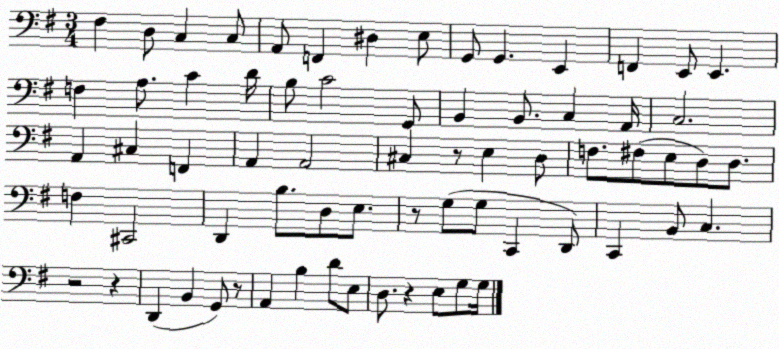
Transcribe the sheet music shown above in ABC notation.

X:1
T:
M:3/4
L:1/8
K:G clef=bass
F,2 D, C,2 C, | A,, =F,,2 ^D,2 E, | G,, G,,3 E,,2 | =F,,2 E,, E,,3 |
=F,2 A,3/2 C2 D/2 | B, C4 G,, | B,,2 B,,3/2 C,2 A,,/2 | C,6 |
A,,2 ^C,2 =F,,2 | A,,2 A,,4 | ^C,2 z E,2 D, | =F,3/2 (^F, E, D,) D,3/2 |
=F,2 ^C,,4 | D,,2 B,3/2 D, E,3/2 | z (G, G, C,,2 D,,) | C,,2 B,, C,3 |
z4 z2 | (D,,2 B,,2 G,,) z | A,,2 B,2 D E, | D,3/2 z2 E, G, G,/2 |]